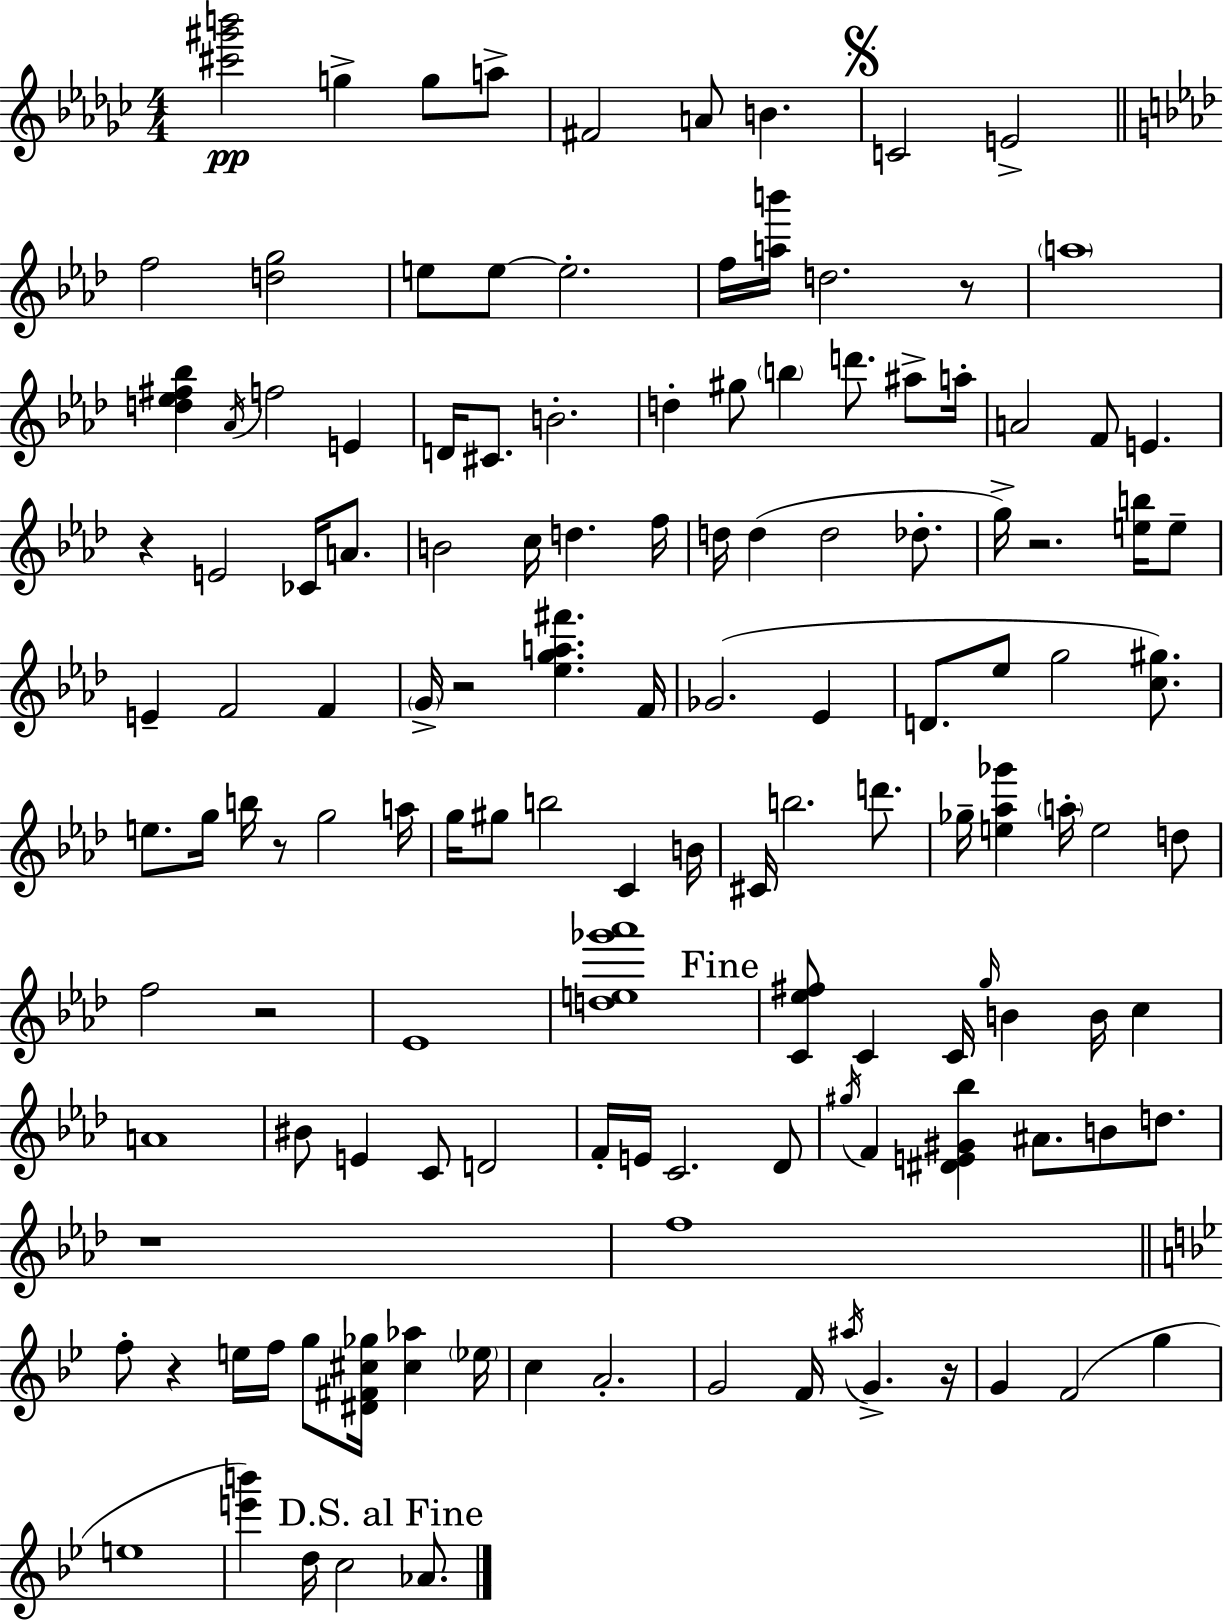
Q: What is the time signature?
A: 4/4